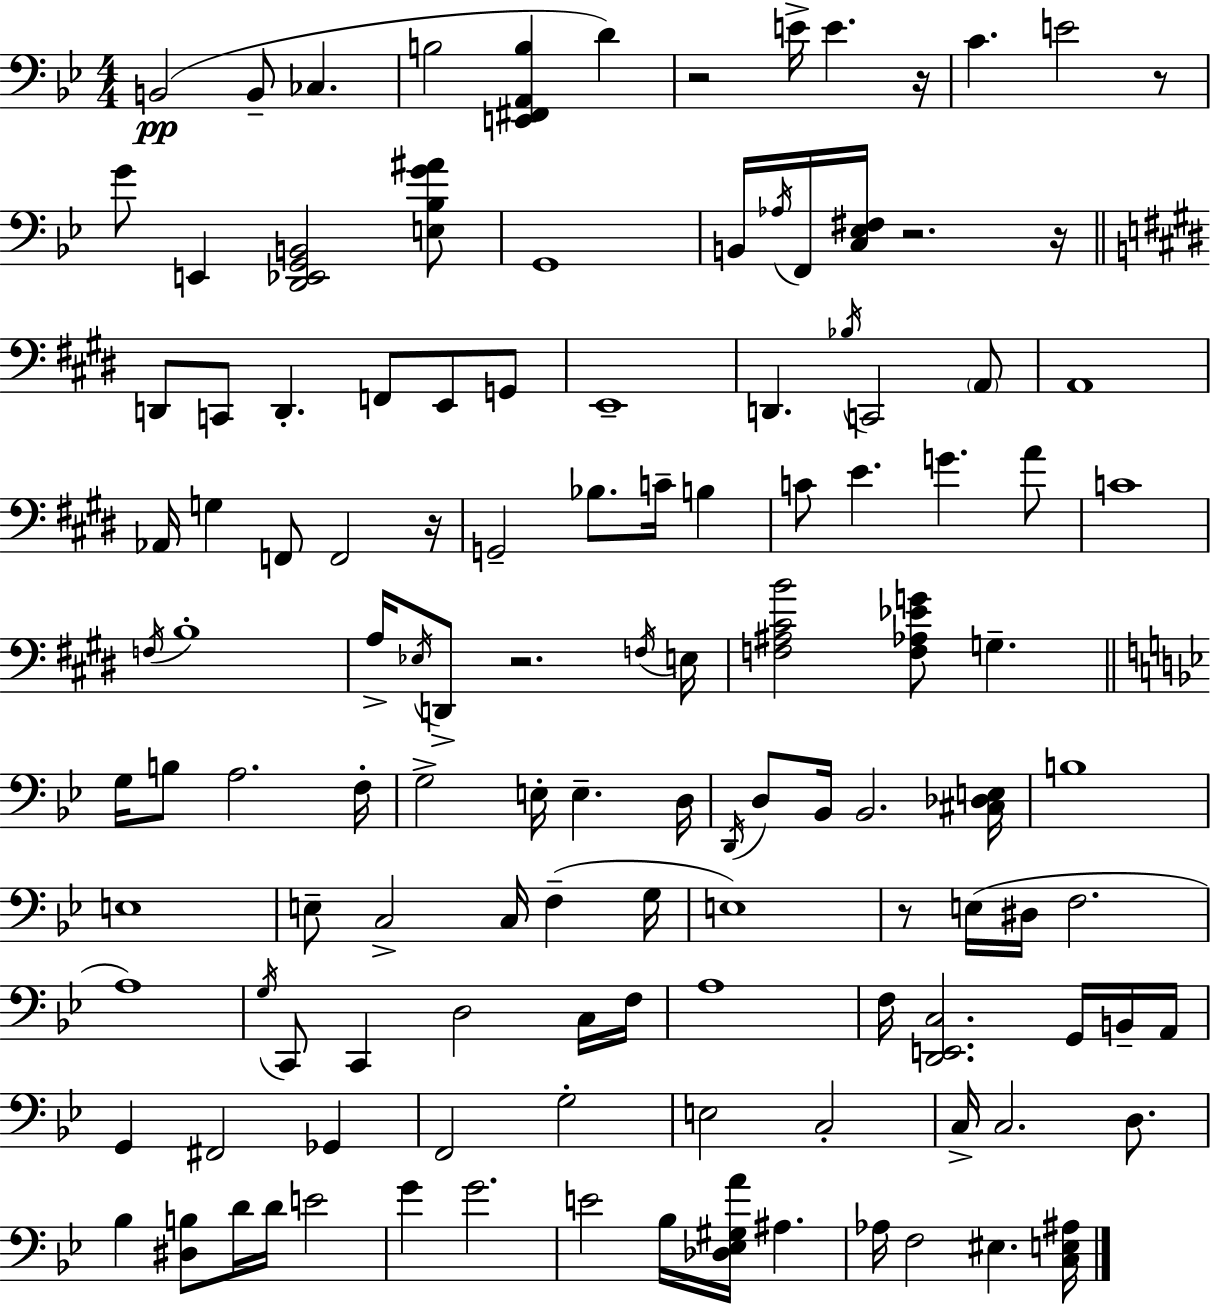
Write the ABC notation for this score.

X:1
T:
M:4/4
L:1/8
K:Bb clef=bass
(!pp!=B,,4 !tenuto!=B,, _C,3 | =B,4 [=E,,^F,,A,,=B,]2 D2) | z4 !accent!=E/2 =E3 z/2 | C3 =E4 z |
G =E,,2 [D,,_E,,G,,=B,,]4 [=E,_B,G^A] | G,,8 | =B,,/2 {/_A,/2} F,,/2 [C,E,^F,]/2 z6 z/2 ||
K:E clef=bass
=D,, =C,, .=D,,3 =F,, E,, =G,, | !tenuto!E,,8 | =D,,3 {/_B,/2} =C,,4 A,, | A,,8 |
_A,,/2 =G,2 =F,, =F,,4 z/2 | !tenuto!=G,,4 _B,3/2 !tenuto!=C/2 =B,2 | =C E3 =G3 A | =C8 |
{/=F,/2} .B,8 | !accent!A,/2 {/_E,/2} !accent!=D,, z6 {/=F,/2} =E,/2 | [=F,^A,CB]4 [=F,_A,_E=G] !tenuto!=G,3 ||
K:Bb clef=bass
G,/2 =B, A,6 .F,/2 | !accent!G,4 .=E,/2 !tenuto!=E,3 D,/2 | {/D,,/2} D, B,,/2 B,,6 [^C,_D,=E,]/2 | =B,8 |
=E,8 | !tenuto!=E, !accent!C,4 C,/2 (!tenuto!F,2 G,/2 | =E,8) | z (=E,/2 ^D,/2 F,6 |
A,8) | {/G,/2} C,, C,,2 D,4 C,/2 F,/2 | A,8 | F,/2 [D,,=E,,C,]6 G,,/2 !tenuto!=B,,/2 A,,/2 |
G,,2 ^F,,4 _G,,2 | F,,4 .G,4 | =E,4 .C,4 | !accent!C,/2 C,6 D,3/2 |
B,2 [^D,=B,] =D/2 =D/2 =E4 | G2 G6 | =E4 B,/2 [_D,_E,^G,A]/2 ^A,3 | _A,/2 F,4 ^E,3 [C,=E,^A,]/2 |]